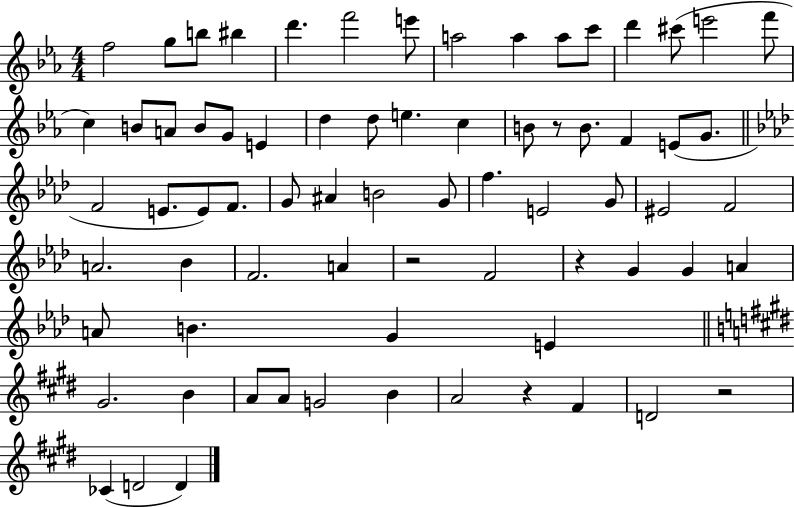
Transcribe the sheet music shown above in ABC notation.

X:1
T:
M:4/4
L:1/8
K:Eb
f4 g =b ^b2 | d'3 f'4 =e' | =a4 =a2 =a c' | d'2 (^c' =e'4 f' |
c2) =B =A =B G =E2 | d2 d =e3 c2 | =B z =B3/2 F2 (=E G3/2 ||
K:Ab
F4 =E3/2 =E) F3/2 | G ^A2 =B4 G | f3 =E4 G | ^E4 F4 |
=A6 B2 | F6 =A2 | z4 F4 | z2 G2 G2 =A2 |
=A =B3 G2 =E2 ||
K:E
G6 B2 | A A =G4 B2 | A4 z2 F2 | =D4 z4 |
(_C2 =D4 =D2) |]